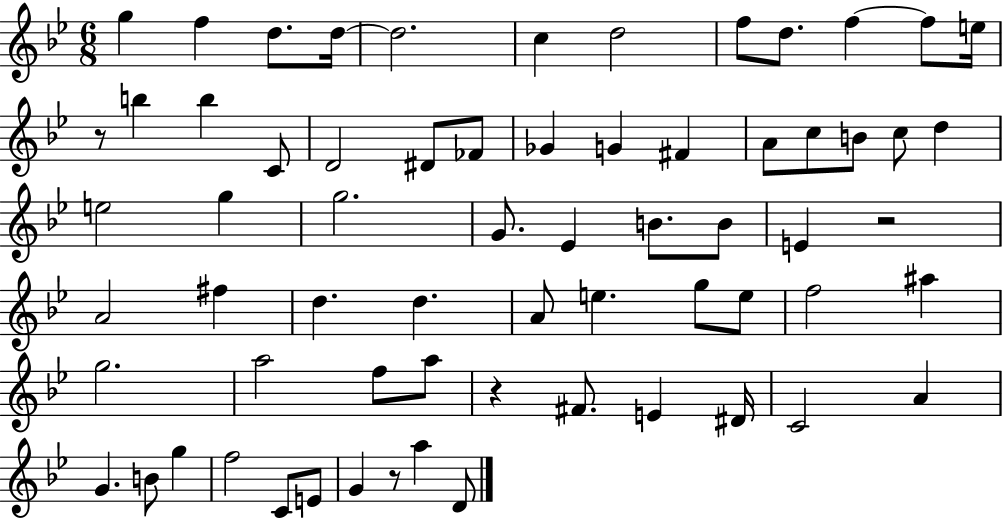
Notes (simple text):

G5/q F5/q D5/e. D5/s D5/h. C5/q D5/h F5/e D5/e. F5/q F5/e E5/s R/e B5/q B5/q C4/e D4/h D#4/e Fb4/e Gb4/q G4/q F#4/q A4/e C5/e B4/e C5/e D5/q E5/h G5/q G5/h. G4/e. Eb4/q B4/e. B4/e E4/q R/h A4/h F#5/q D5/q. D5/q. A4/e E5/q. G5/e E5/e F5/h A#5/q G5/h. A5/h F5/e A5/e R/q F#4/e. E4/q D#4/s C4/h A4/q G4/q. B4/e G5/q F5/h C4/e E4/e G4/q R/e A5/q D4/e